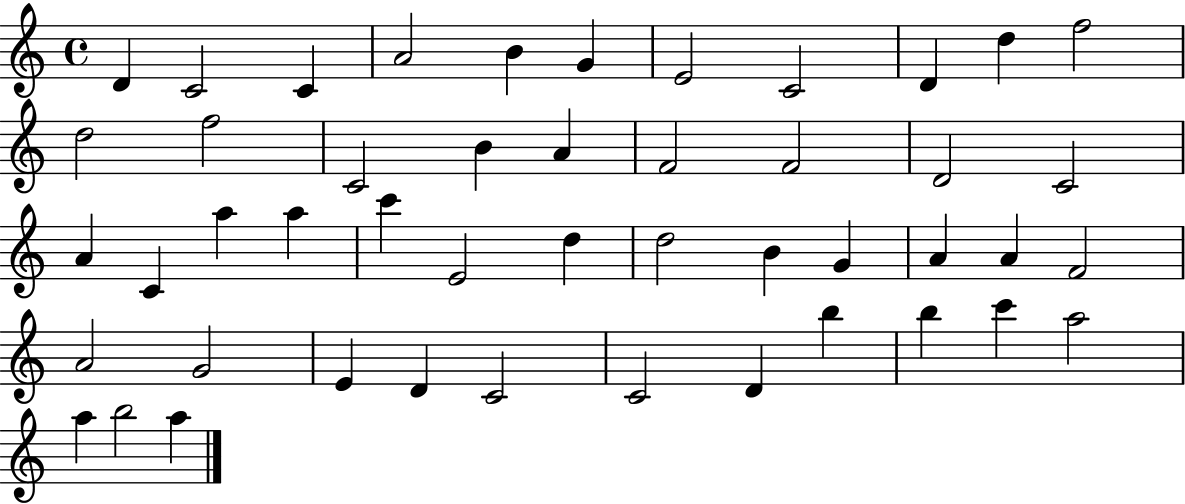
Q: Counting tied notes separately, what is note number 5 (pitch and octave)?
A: B4